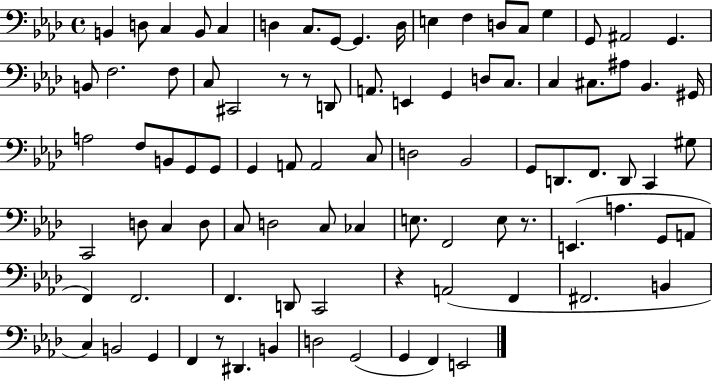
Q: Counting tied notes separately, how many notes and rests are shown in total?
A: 91